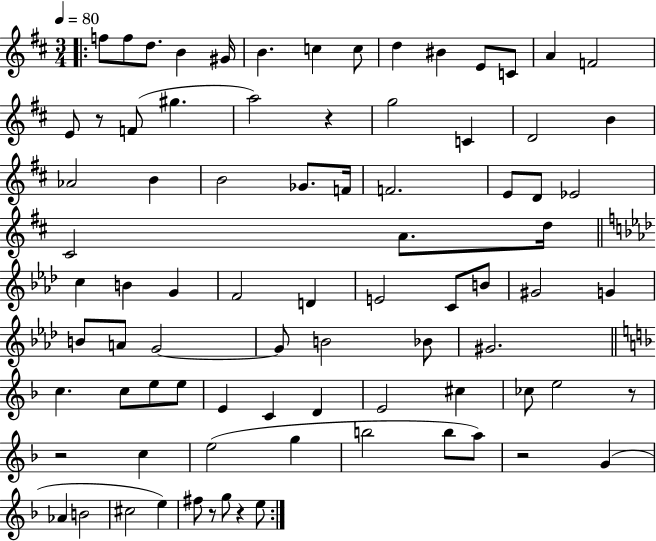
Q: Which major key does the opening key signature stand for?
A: D major